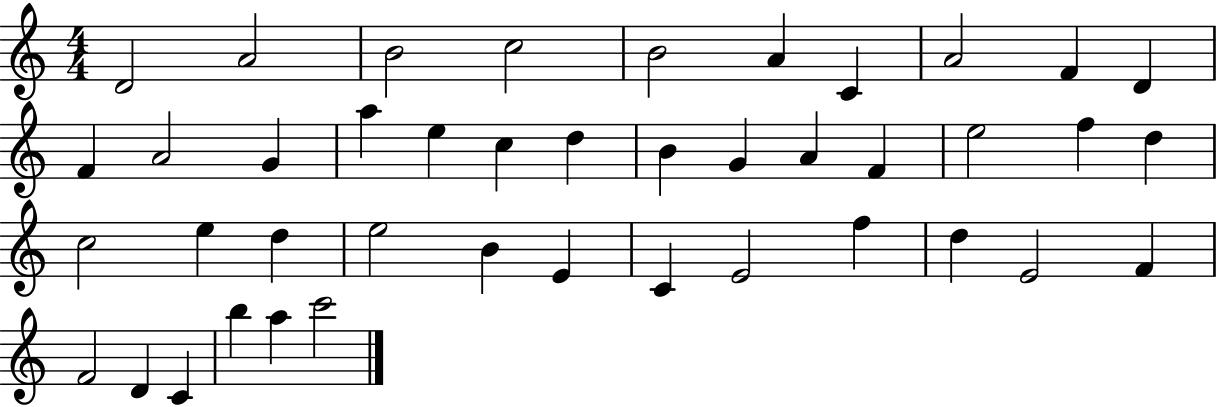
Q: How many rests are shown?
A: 0